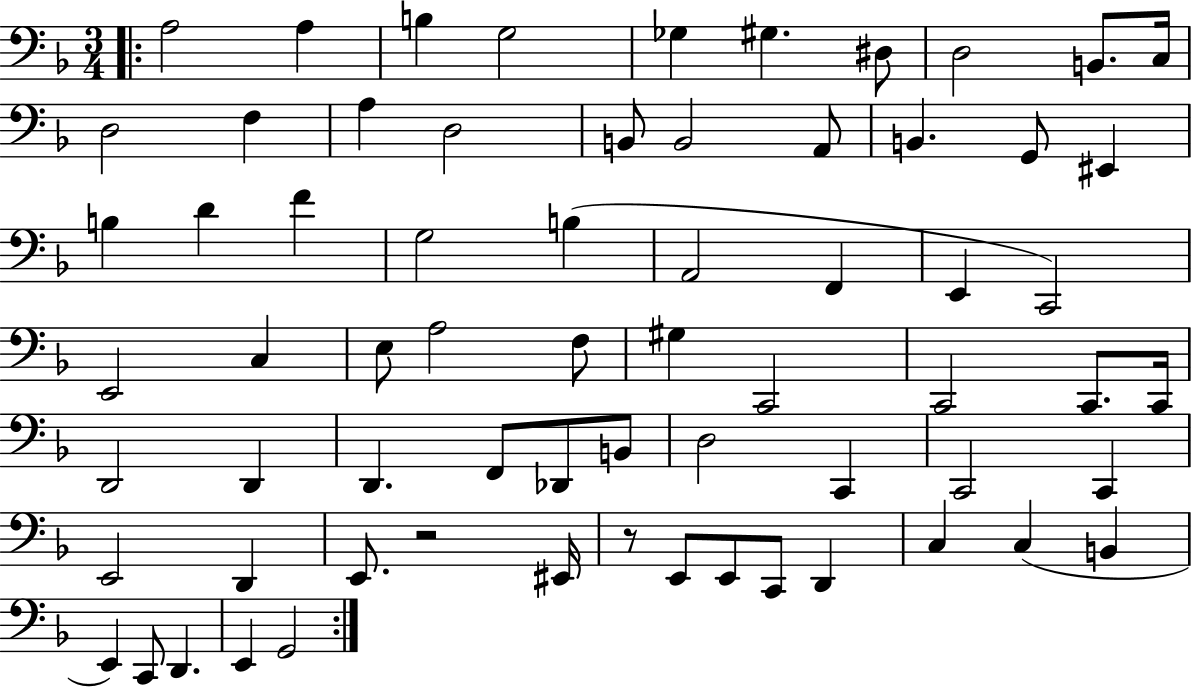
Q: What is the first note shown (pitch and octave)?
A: A3